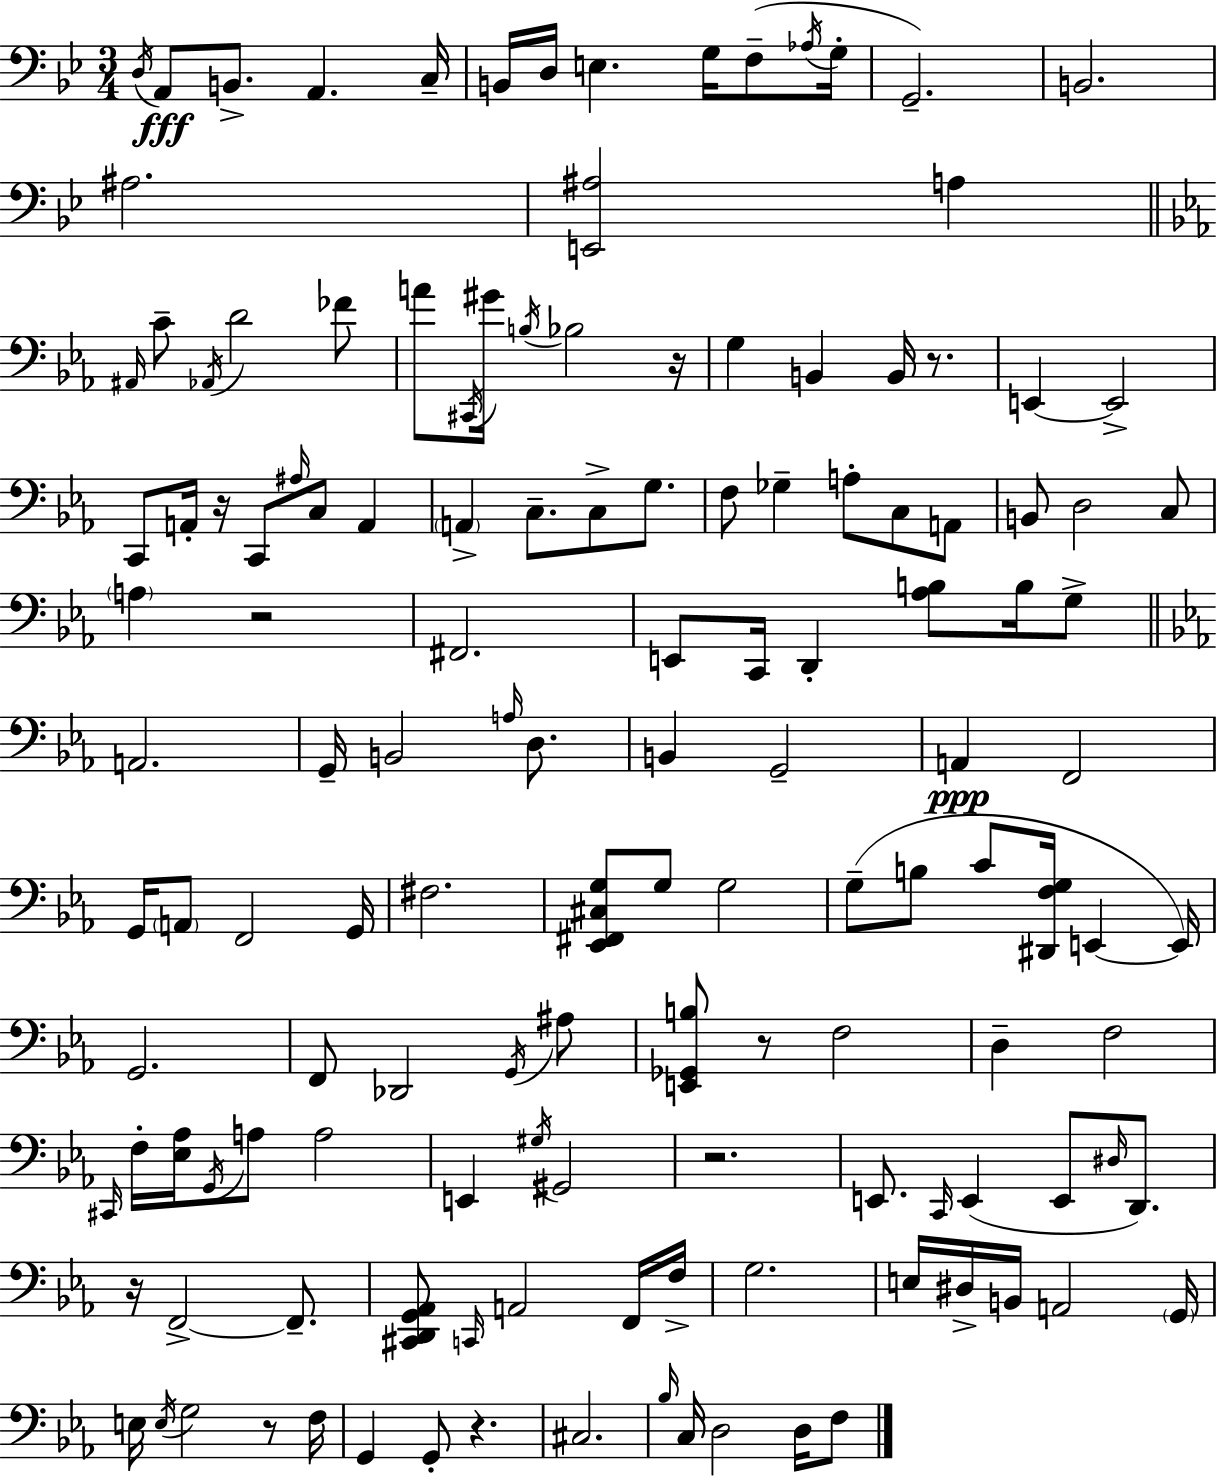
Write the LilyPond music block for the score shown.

{
  \clef bass
  \numericTimeSignature
  \time 3/4
  \key g \minor
  \acciaccatura { d16 }\fff a,8 b,8.-> a,4. c16-- | b,16 d16 e4. g16 f8--( \acciaccatura { aes16 } g16-. | g,2.--) | b,2. | \break ais2. | <e, ais>2 a4 | \bar "||" \break \key c \minor \grace { ais,16 } c'8-- \acciaccatura { aes,16 } d'2 fes'8 | a'8 \acciaccatura { cis,16 } gis'16 \acciaccatura { b16 } bes2 r16 | g4 b,4 b,16 r8. | e,4~ e,2-> | \break c,8 a,16-. r16 c,8 \grace { ais16 } c8 a,4 | \parenthesize a,4-> c8.-- c8-> g8. | f8 ges4-- a8-. c8 a,8 | b,8 d2 c8 | \break \parenthesize a4 r2 | fis,2. | e,8 c,16 d,4-. <aes b>8 b16 g8-> | \bar "||" \break \key ees \major a,2. | g,16-- b,2 \grace { a16 } d8. | b,4 g,2-- | a,4\ppp f,2 | \break g,16 \parenthesize a,8 f,2 g,16 | fis2. | <ees, fis, cis g>8 g8 g2 | g8--( b8 c'8 <dis, f g>16 e,4~ e,16) | \break g,2. | f,8 des,2 \acciaccatura { g,16 } ais8 | <e, ges, b>8 r8 f2 | d4-- f2 | \break \grace { cis,16 } f16-. <ees aes>16 \acciaccatura { g,16 } a8 a2 | e,4 \acciaccatura { gis16 } gis,2 | r2. | e,8. \grace { c,16 }( e,4 e,8 \grace { dis16 }) d,8. | \break r16 f,2->~ f,8.-- | <cis, d, g, aes,>8 \grace { c,16 } a,2 f,16 f16-> | g2. | e16 dis16-> b,16 a,2 \parenthesize g,16 | \break e16 \acciaccatura { e16 } g2 r8 f16 | g,4 g,8-. r4. | cis2. | \grace { bes16 } c16 d2 d16 f8 | \break \bar "|."
}